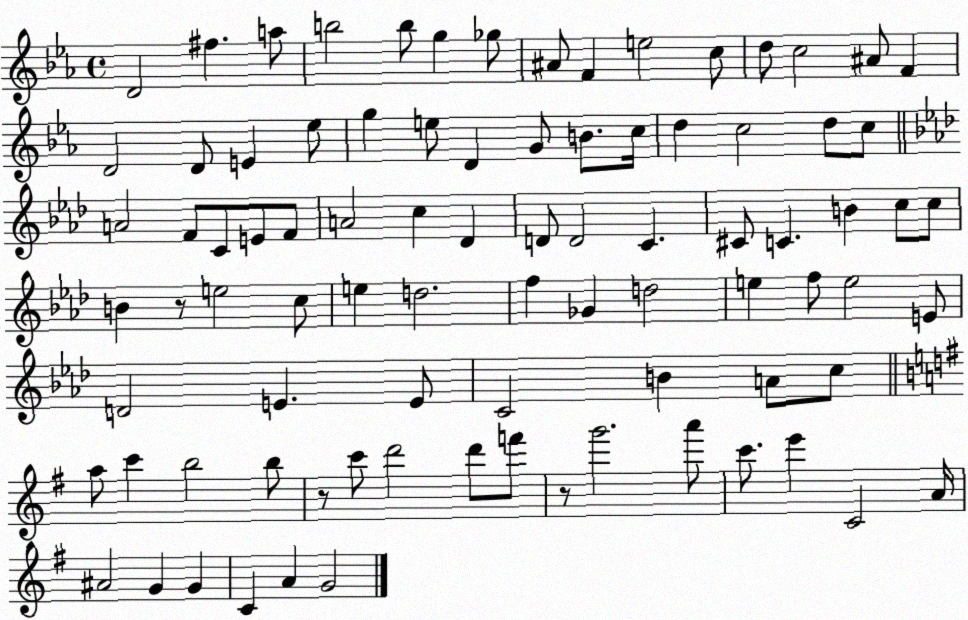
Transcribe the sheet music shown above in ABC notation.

X:1
T:
M:C
L:1/8
K:Eb
D4 ^f3 =a | =b4 =b g2 _g | ^A F2 =e4 c | d c4 ^A F2 |
D4 D =E2 _e | g2 =e D2 G =B3/2 c/2 | d2 c4 d c ||
K:Fm
=A4 F C =E F | =A4 c2 D2 | =D =D4 C3 | ^C =C3 =B2 =c =c |
=B2 z =e4 c | =e2 =d6 | f2 _G2 =d4 | =e2 f =e4 =E |
=D4 =E3 =E | C4 =B2 =A c ||
K:G
a c'2 b4 b | z c' d'4 d' =f' | z g'6 a' | c'3/2 e'2 C4 A/2 |
^A4 G2 G2 | C2 A2 G4 |]